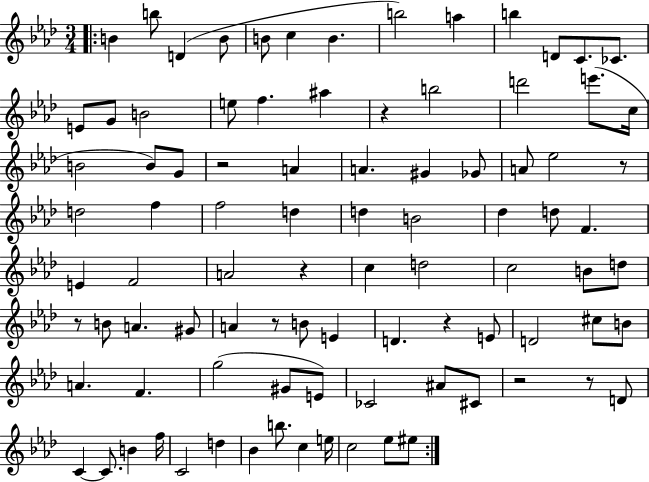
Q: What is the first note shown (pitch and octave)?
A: B4